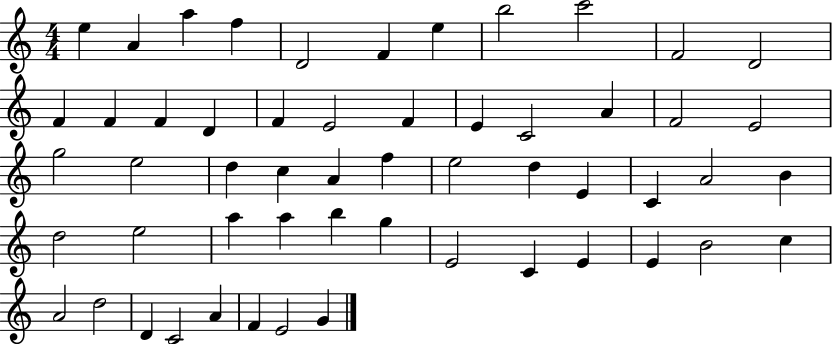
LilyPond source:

{
  \clef treble
  \numericTimeSignature
  \time 4/4
  \key c \major
  e''4 a'4 a''4 f''4 | d'2 f'4 e''4 | b''2 c'''2 | f'2 d'2 | \break f'4 f'4 f'4 d'4 | f'4 e'2 f'4 | e'4 c'2 a'4 | f'2 e'2 | \break g''2 e''2 | d''4 c''4 a'4 f''4 | e''2 d''4 e'4 | c'4 a'2 b'4 | \break d''2 e''2 | a''4 a''4 b''4 g''4 | e'2 c'4 e'4 | e'4 b'2 c''4 | \break a'2 d''2 | d'4 c'2 a'4 | f'4 e'2 g'4 | \bar "|."
}